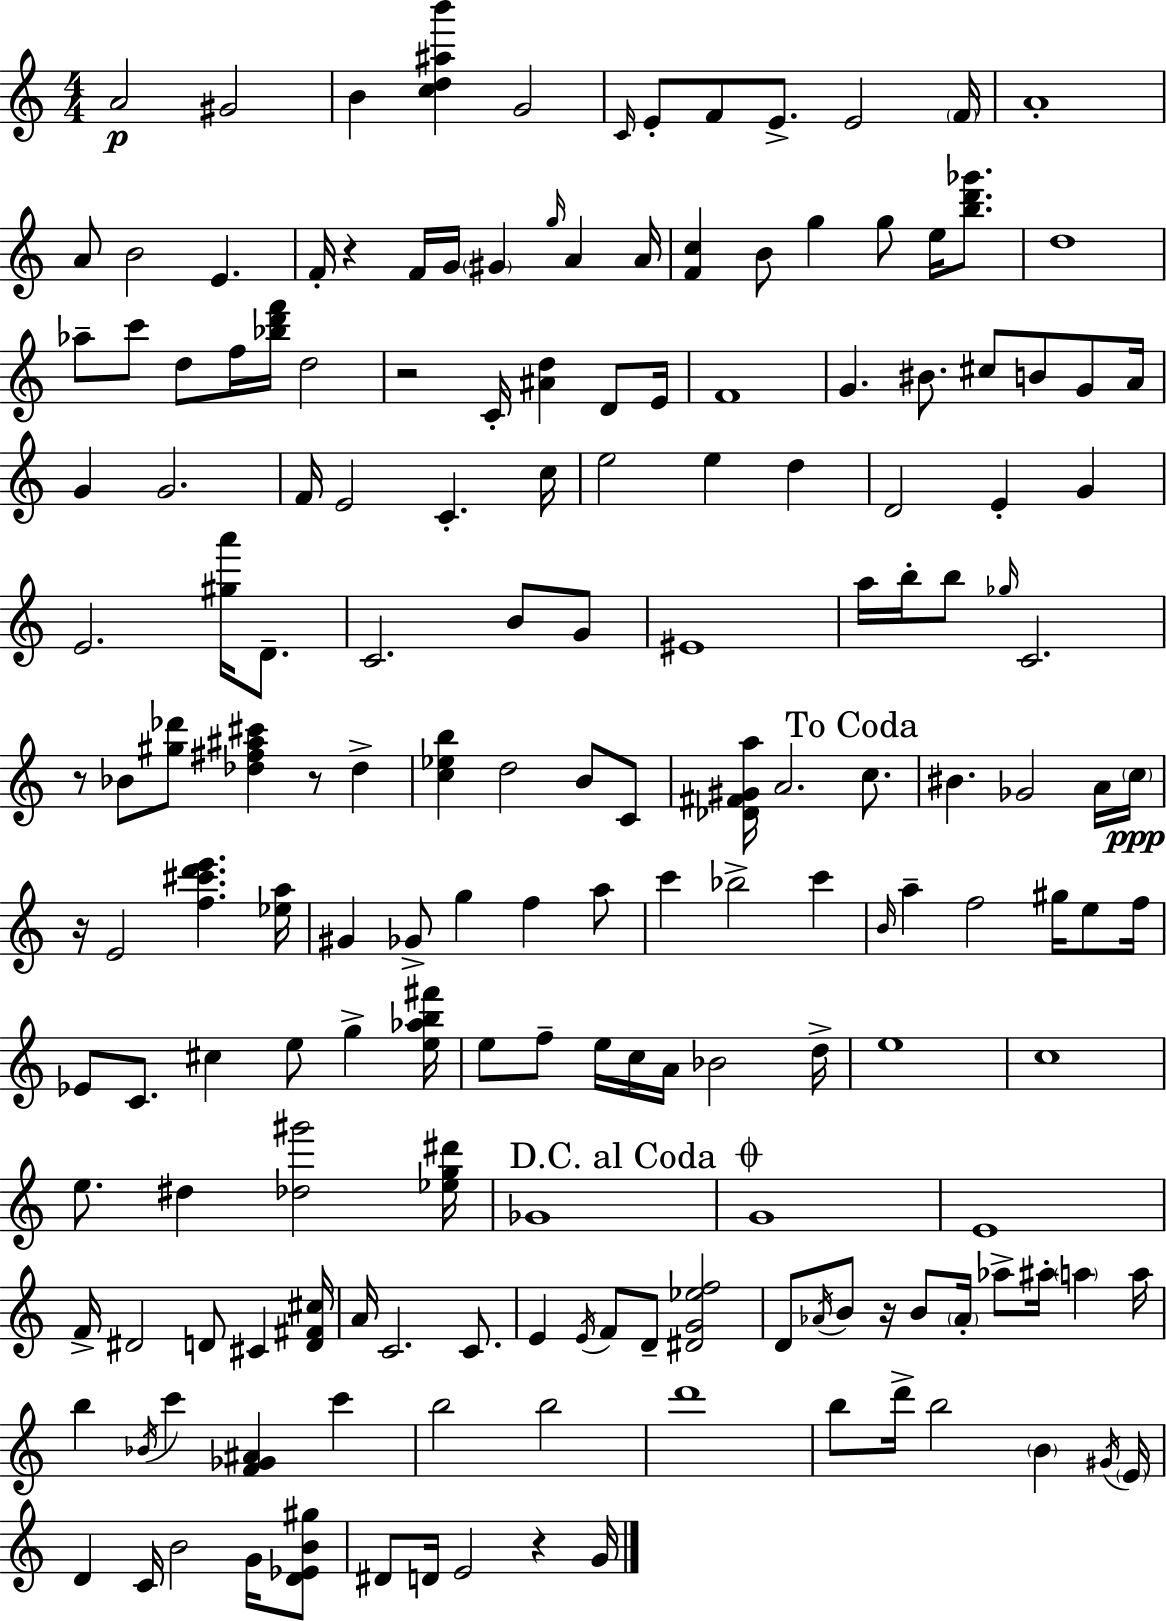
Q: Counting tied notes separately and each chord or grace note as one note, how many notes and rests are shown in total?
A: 176